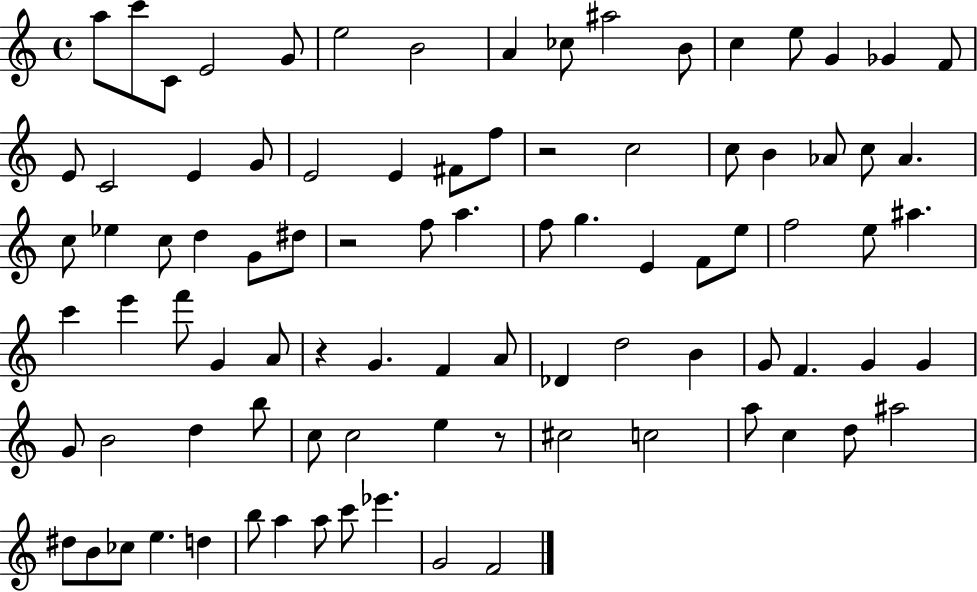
A5/e C6/e C4/e E4/h G4/e E5/h B4/h A4/q Cb5/e A#5/h B4/e C5/q E5/e G4/q Gb4/q F4/e E4/e C4/h E4/q G4/e E4/h E4/q F#4/e F5/e R/h C5/h C5/e B4/q Ab4/e C5/e Ab4/q. C5/e Eb5/q C5/e D5/q G4/e D#5/e R/h F5/e A5/q. F5/e G5/q. E4/q F4/e E5/e F5/h E5/e A#5/q. C6/q E6/q F6/e G4/q A4/e R/q G4/q. F4/q A4/e Db4/q D5/h B4/q G4/e F4/q. G4/q G4/q G4/e B4/h D5/q B5/e C5/e C5/h E5/q R/e C#5/h C5/h A5/e C5/q D5/e A#5/h D#5/e B4/e Cb5/e E5/q. D5/q B5/e A5/q A5/e C6/e Eb6/q. G4/h F4/h